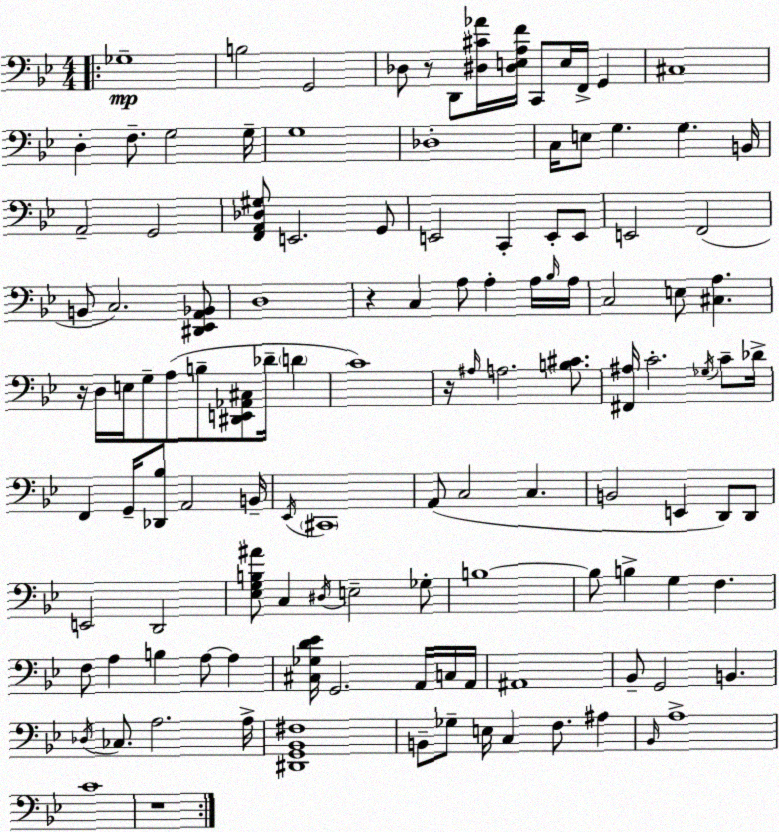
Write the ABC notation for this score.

X:1
T:
M:4/4
L:1/8
K:Gm clef=bass
|: !mp!!tenuto!_G,8 | =B,4 G,,4 | _D, z =D,, [^D,^C_A]/2 [^D,=E,=A,F]/2 =C,, =E,/2 !accent!F,,/2 G,,2 | ^C,8 |
.D,2 !tenuto!F,3/2 G,4 !tenuto!G,/2 | G,8 | ._D,8 | C,/2 =E, G,3 G,3 =B,,/2 |
!tenuto!A,,4 G,,4 | [F,,A,,_D,^G,] =E,,6 =G,, | =E,,4 .C,,2 .=E,, =E,, | =E,,4 (F,,4 |
=B,, C,6) [^D,,E,,A,,_B,,] | D,8 | z2 C,2 A, .A,2 A,/2 {B,/2} A,/2 | C,4 =E, [^C,A,]3 |
z/2 D,/2 =E,/2 !tenuto!G, (A, !tenuto!=B, [^D,,=E,,_A,,^C,] !tenuto!_D/2 =D2 | C8) | z/2 {^A,/2} =A,6 [=B,^C]3/2 | [^F,,^A,]/2 .C6 {/_G,/2} !tenuto!C !accent!_D/2 |
F,,2 !tenuto!G,,/2 [_D,,B,] A,,4 !tenuto!=B,,/2 | {/E,,/2} ^C,,8 | (A,, C,4 C,3 | =B,,4 =E,,2 D,,) D,, |
=E,,4 D,,4 | [E,G,=B,^A] C,2 {/^D,/2} !tenuto!=E,4 ._G, | =B,8- | =B, !accent!=B,2 G,2 F,3 |
F, A,2 =B,2 A,- A,2 | [^C,_G,DE]/2 =G,,6 A,,/2 =C,/2 A,,/2 | ^A,,8 | !tenuto!B,, G,,4 =B,,3 |
{/_D,/2} _C,3/2 A,6 !accent!A,/2 | [^D,,G,,B,,^F,]8 | !tenuto!=B,, !tenuto!_G, =E,/2 C,2 F,3/2 ^A,2 | {B,,/2} !accent!A,8 |
C8 | z8 :|